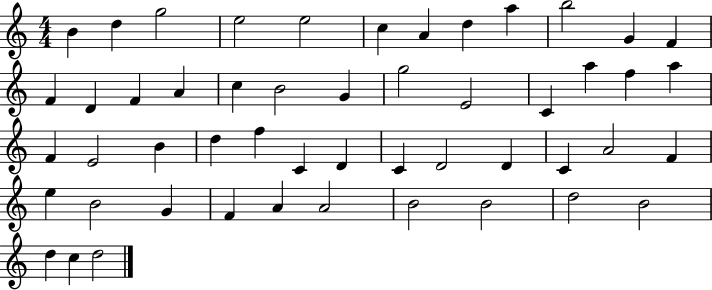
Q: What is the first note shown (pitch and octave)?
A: B4